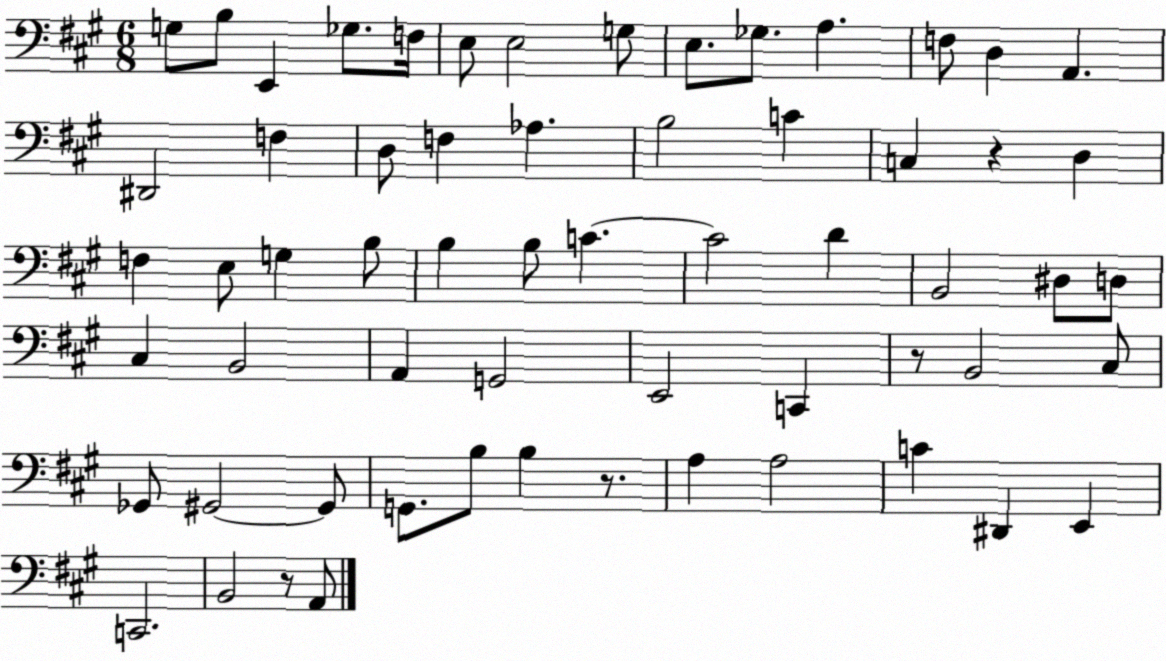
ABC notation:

X:1
T:
M:6/8
L:1/8
K:A clef=bass
=G, B, E,,2 _G,3/2 =F,/2 | E, E,4 =G, | E,3/2 _G,3/2 A,3 | =F, D,2 A,,3 |
^D,,4 =F,2 | D, =F,2 _A,3 | B,4 =C2 | =C,2 z2 D,2 |
=F,2 E, =G,2 B, | B,2 B, =C3- | =C4 D2 | B,,4 ^D, =D, |
C,2 B,,4 | A,,2 =G,,4 | E,,4 =C,,2 | z B,,4 C, |
_G,, ^G,,4- ^G,, | =G,,3/2 B, B,2 z3/2 | A,2 A,4 | =C2 ^D,,2 E,,2 |
=C,,6 | B,,4 z A,, |]